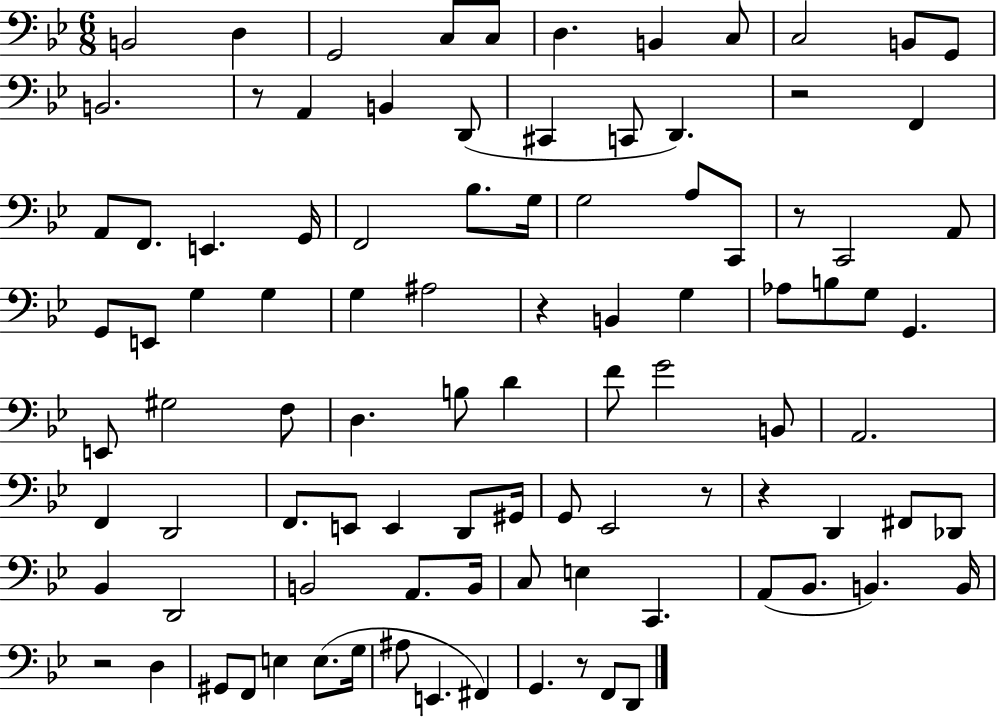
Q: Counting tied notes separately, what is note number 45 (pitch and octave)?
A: G#3